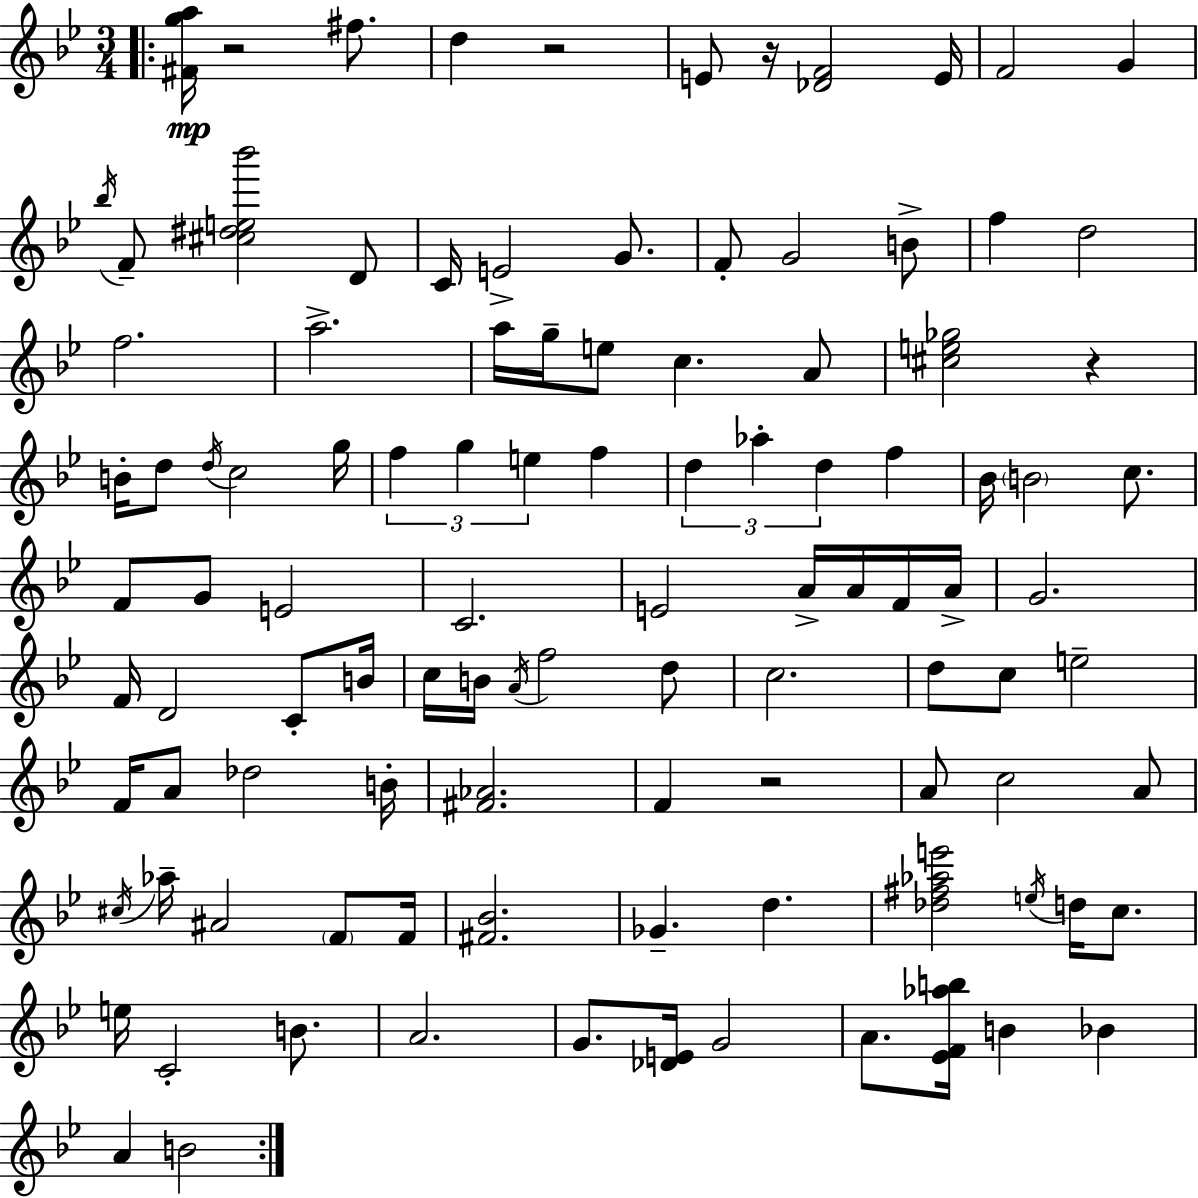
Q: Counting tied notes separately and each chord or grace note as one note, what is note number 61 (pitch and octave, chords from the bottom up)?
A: A4